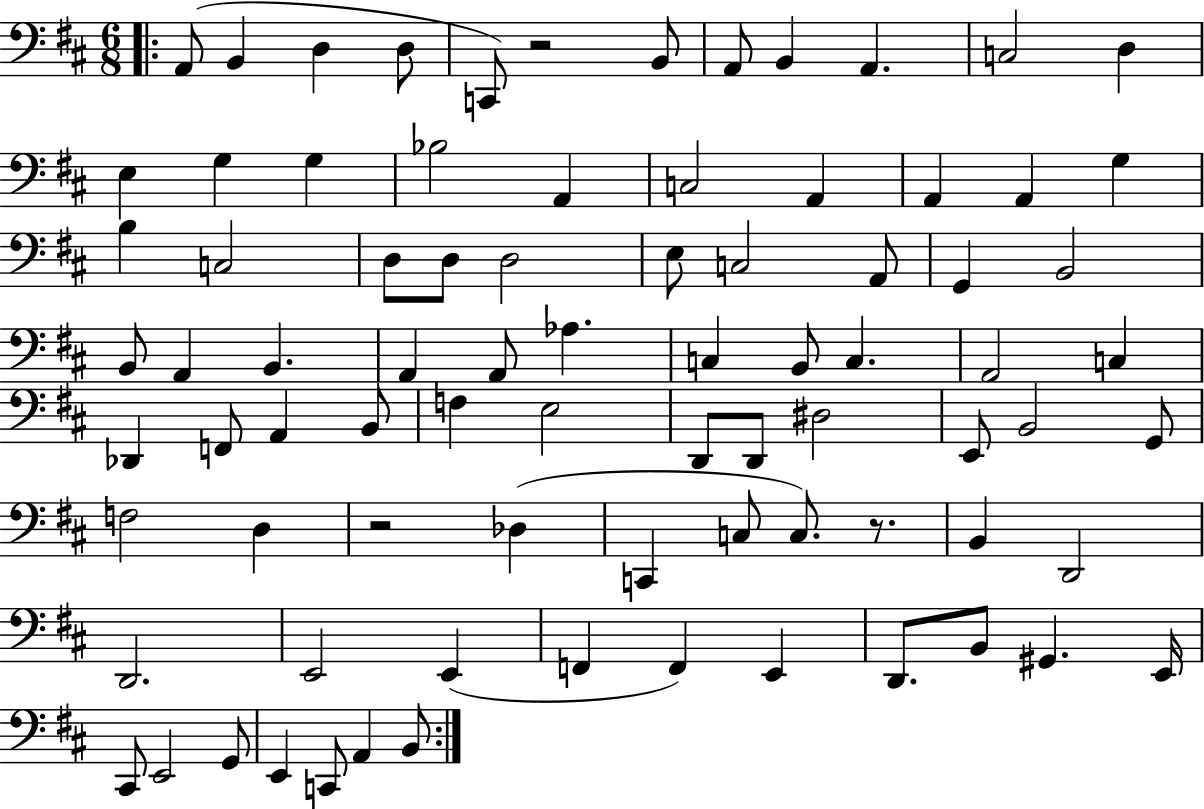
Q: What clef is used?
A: bass